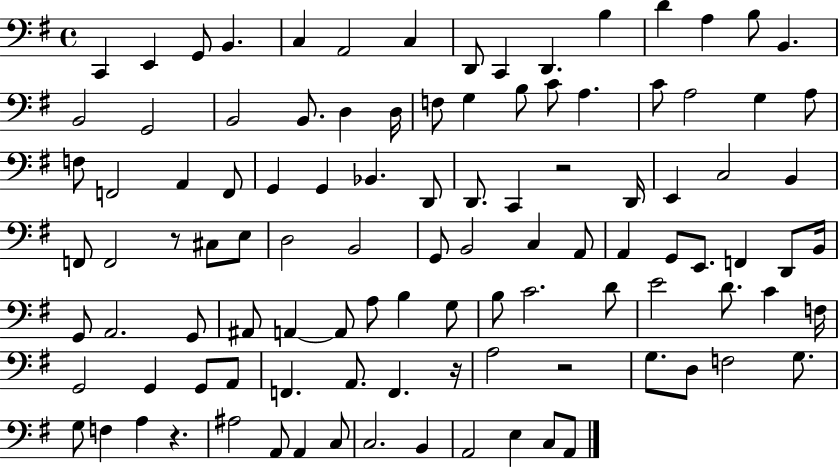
{
  \clef bass
  \time 4/4
  \defaultTimeSignature
  \key g \major
  c,4 e,4 g,8 b,4. | c4 a,2 c4 | d,8 c,4 d,4. b4 | d'4 a4 b8 b,4. | \break b,2 g,2 | b,2 b,8. d4 d16 | f8 g4 b8 c'8 a4. | c'8 a2 g4 a8 | \break f8 f,2 a,4 f,8 | g,4 g,4 bes,4. d,8 | d,8. c,4 r2 d,16 | e,4 c2 b,4 | \break f,8 f,2 r8 cis8 e8 | d2 b,2 | g,8 b,2 c4 a,8 | a,4 g,8 e,8. f,4 d,8 b,16 | \break g,8 a,2. g,8 | ais,8 a,4~ a,8 a8 b4 g8 | b8 c'2. d'8 | e'2 d'8. c'4 f16 | \break g,2 g,4 g,8 a,8 | f,4. a,8. f,4. r16 | a2 r2 | g8. d8 f2 g8. | \break g8 f4 a4 r4. | ais2 a,8 a,4 c8 | c2. b,4 | a,2 e4 c8 a,8 | \break \bar "|."
}